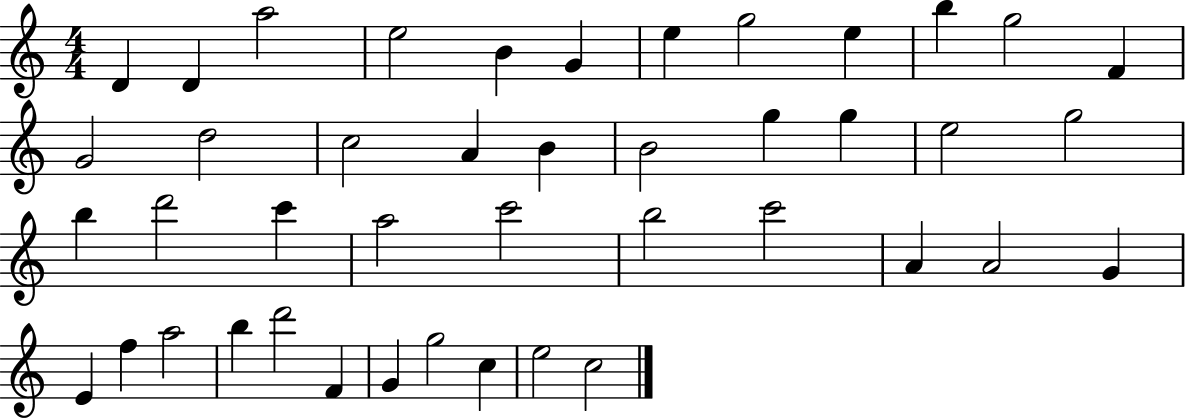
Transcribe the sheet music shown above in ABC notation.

X:1
T:
M:4/4
L:1/8
K:C
D2 D2 a4 | e4 B2 G2 | e2 g4 e2 | b2 g4 F2 |
G4 d4 | c4 A2 B2 | B4 g2 g2 | e4 g4 |
b2 d'4 c'2 | a4 c'4 | b4 c'4 | A2 A4 G2 |
E2 f2 a4 | b2 d'4 F2 | G2 g4 c2 | e4 c4 |]